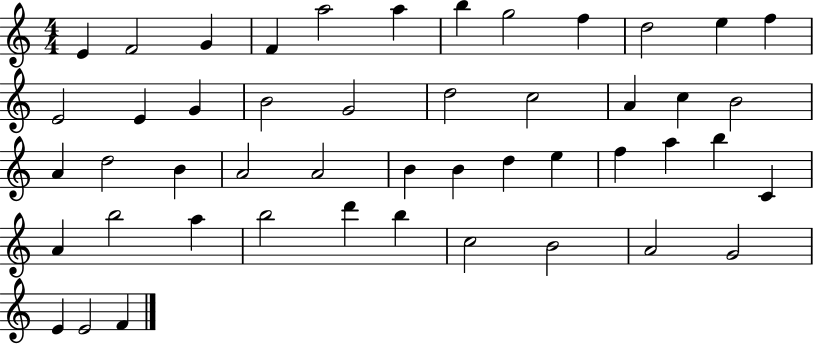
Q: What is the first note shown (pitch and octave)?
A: E4